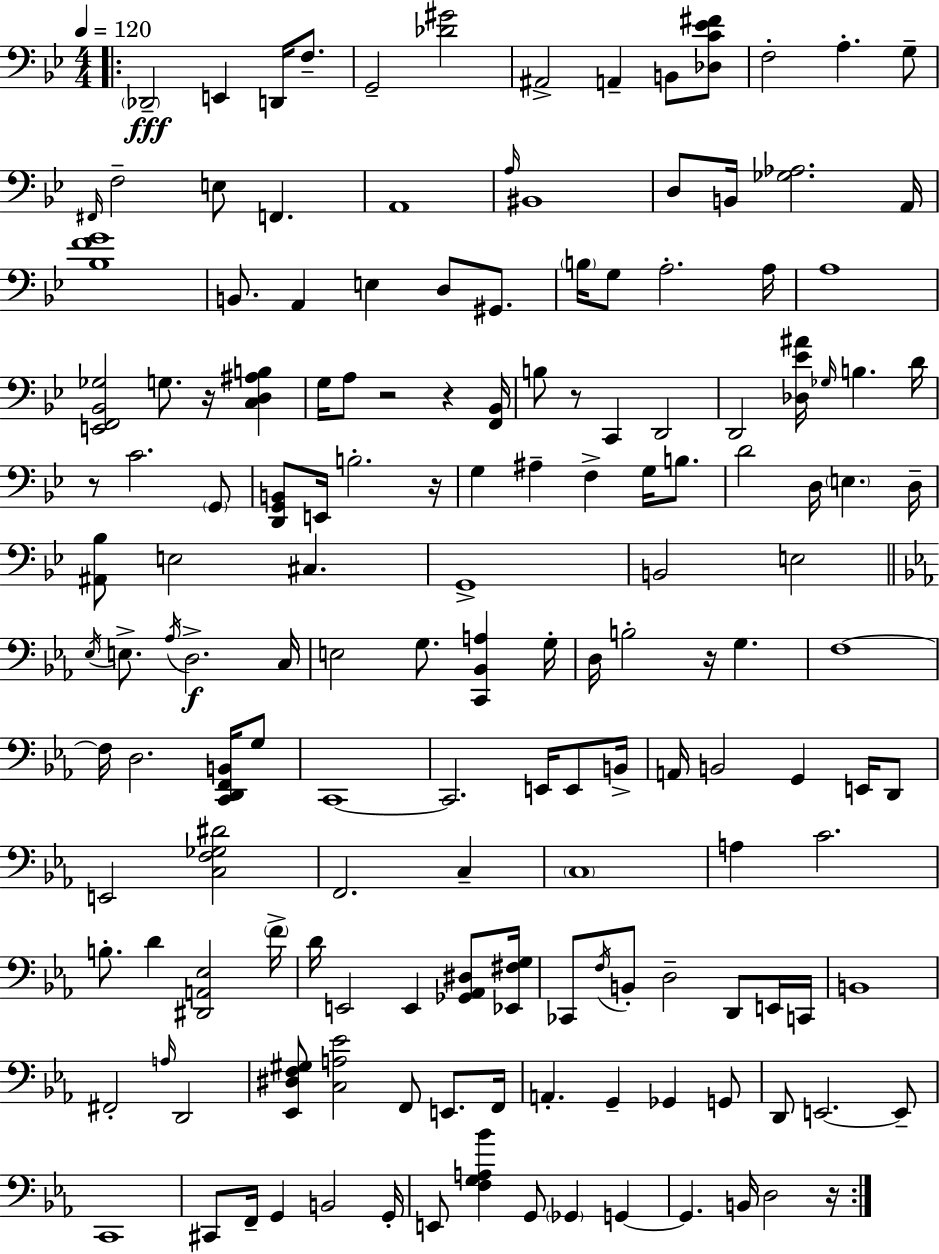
{
  \clef bass
  \numericTimeSignature
  \time 4/4
  \key bes \major
  \tempo 4 = 120
  \repeat volta 2 { \bar ".|:" \parenthesize des,2--\fff e,4 d,16 f8.-- | g,2-- <des' gis'>2 | ais,2-> a,4-- b,8 <des c' ees' fis'>8 | f2-. a4.-. g8-- | \break \grace { fis,16 } f2-- e8 f,4. | a,1 | \grace { a16 } bis,1 | d8 b,16 <ges aes>2. a,16 | \break <bes f' g'>1 | b,8. a,4 e4 d8 gis,8. | \parenthesize b16 g8 a2.-. a16 | a1 | \break <e, f, bes, ges>2 g8. r16 <c d ais b>4 | g16 a8 r2 r4 <f, bes,>16 | b8 r8 c,4 d,2 | d,2 <des ees' ais'>16 \grace { ges16 } b4. d'16 | \break r8 c'2. \parenthesize g,8 | <d, g, b,>8 e,16 b2.-. r16 | g4 ais4-- f4-> g16 b8. | d'2 d16 \parenthesize e4. d16-- | \break <ais, bes>8 e2 cis4. | g,1-> | b,2 e2 | \bar "||" \break \key ees \major \acciaccatura { ees16 } e8.-> \acciaccatura { aes16 } d2.->\f c16 | e2 g8. <c, bes, a>4 g16-. | d16 b2-. r16 g4. | f1~ | \break f16 d2. <c, d, f, b,>16 g8 | c,1~ | c,2. e,16 e,8 b,16-> | a,16 b,2 g,4 e,16 d,8 | \break e,2 <c f ges dis'>2 | f,2. c4-- | \parenthesize c1 | a4 c'2. | \break b8.-. d'4 <dis, a, ees>2 \parenthesize f'16-> | d'16 e,2 e,4 <ges, aes, dis>8 <ees, fis g>16 | ces,8 \acciaccatura { f16 } b,8-. d2-- d,8 e,16 c,16 | b,1 | \break fis,2-. \grace { a16 } d,2 | <ees, dis f gis>8 <c a ees'>2 f,8 e,8. f,16 | a,4.-. g,4-- ges,4 g,8 | d,8 e,2.~ e,8-- | \break c,1 | cis,8 f,16-- g,4 b,2 g,16-. | e,8 <f g a bes'>4 g,8 \parenthesize ges,4 g,4~ | g,4. b,16 d2 r16 | \break }
}